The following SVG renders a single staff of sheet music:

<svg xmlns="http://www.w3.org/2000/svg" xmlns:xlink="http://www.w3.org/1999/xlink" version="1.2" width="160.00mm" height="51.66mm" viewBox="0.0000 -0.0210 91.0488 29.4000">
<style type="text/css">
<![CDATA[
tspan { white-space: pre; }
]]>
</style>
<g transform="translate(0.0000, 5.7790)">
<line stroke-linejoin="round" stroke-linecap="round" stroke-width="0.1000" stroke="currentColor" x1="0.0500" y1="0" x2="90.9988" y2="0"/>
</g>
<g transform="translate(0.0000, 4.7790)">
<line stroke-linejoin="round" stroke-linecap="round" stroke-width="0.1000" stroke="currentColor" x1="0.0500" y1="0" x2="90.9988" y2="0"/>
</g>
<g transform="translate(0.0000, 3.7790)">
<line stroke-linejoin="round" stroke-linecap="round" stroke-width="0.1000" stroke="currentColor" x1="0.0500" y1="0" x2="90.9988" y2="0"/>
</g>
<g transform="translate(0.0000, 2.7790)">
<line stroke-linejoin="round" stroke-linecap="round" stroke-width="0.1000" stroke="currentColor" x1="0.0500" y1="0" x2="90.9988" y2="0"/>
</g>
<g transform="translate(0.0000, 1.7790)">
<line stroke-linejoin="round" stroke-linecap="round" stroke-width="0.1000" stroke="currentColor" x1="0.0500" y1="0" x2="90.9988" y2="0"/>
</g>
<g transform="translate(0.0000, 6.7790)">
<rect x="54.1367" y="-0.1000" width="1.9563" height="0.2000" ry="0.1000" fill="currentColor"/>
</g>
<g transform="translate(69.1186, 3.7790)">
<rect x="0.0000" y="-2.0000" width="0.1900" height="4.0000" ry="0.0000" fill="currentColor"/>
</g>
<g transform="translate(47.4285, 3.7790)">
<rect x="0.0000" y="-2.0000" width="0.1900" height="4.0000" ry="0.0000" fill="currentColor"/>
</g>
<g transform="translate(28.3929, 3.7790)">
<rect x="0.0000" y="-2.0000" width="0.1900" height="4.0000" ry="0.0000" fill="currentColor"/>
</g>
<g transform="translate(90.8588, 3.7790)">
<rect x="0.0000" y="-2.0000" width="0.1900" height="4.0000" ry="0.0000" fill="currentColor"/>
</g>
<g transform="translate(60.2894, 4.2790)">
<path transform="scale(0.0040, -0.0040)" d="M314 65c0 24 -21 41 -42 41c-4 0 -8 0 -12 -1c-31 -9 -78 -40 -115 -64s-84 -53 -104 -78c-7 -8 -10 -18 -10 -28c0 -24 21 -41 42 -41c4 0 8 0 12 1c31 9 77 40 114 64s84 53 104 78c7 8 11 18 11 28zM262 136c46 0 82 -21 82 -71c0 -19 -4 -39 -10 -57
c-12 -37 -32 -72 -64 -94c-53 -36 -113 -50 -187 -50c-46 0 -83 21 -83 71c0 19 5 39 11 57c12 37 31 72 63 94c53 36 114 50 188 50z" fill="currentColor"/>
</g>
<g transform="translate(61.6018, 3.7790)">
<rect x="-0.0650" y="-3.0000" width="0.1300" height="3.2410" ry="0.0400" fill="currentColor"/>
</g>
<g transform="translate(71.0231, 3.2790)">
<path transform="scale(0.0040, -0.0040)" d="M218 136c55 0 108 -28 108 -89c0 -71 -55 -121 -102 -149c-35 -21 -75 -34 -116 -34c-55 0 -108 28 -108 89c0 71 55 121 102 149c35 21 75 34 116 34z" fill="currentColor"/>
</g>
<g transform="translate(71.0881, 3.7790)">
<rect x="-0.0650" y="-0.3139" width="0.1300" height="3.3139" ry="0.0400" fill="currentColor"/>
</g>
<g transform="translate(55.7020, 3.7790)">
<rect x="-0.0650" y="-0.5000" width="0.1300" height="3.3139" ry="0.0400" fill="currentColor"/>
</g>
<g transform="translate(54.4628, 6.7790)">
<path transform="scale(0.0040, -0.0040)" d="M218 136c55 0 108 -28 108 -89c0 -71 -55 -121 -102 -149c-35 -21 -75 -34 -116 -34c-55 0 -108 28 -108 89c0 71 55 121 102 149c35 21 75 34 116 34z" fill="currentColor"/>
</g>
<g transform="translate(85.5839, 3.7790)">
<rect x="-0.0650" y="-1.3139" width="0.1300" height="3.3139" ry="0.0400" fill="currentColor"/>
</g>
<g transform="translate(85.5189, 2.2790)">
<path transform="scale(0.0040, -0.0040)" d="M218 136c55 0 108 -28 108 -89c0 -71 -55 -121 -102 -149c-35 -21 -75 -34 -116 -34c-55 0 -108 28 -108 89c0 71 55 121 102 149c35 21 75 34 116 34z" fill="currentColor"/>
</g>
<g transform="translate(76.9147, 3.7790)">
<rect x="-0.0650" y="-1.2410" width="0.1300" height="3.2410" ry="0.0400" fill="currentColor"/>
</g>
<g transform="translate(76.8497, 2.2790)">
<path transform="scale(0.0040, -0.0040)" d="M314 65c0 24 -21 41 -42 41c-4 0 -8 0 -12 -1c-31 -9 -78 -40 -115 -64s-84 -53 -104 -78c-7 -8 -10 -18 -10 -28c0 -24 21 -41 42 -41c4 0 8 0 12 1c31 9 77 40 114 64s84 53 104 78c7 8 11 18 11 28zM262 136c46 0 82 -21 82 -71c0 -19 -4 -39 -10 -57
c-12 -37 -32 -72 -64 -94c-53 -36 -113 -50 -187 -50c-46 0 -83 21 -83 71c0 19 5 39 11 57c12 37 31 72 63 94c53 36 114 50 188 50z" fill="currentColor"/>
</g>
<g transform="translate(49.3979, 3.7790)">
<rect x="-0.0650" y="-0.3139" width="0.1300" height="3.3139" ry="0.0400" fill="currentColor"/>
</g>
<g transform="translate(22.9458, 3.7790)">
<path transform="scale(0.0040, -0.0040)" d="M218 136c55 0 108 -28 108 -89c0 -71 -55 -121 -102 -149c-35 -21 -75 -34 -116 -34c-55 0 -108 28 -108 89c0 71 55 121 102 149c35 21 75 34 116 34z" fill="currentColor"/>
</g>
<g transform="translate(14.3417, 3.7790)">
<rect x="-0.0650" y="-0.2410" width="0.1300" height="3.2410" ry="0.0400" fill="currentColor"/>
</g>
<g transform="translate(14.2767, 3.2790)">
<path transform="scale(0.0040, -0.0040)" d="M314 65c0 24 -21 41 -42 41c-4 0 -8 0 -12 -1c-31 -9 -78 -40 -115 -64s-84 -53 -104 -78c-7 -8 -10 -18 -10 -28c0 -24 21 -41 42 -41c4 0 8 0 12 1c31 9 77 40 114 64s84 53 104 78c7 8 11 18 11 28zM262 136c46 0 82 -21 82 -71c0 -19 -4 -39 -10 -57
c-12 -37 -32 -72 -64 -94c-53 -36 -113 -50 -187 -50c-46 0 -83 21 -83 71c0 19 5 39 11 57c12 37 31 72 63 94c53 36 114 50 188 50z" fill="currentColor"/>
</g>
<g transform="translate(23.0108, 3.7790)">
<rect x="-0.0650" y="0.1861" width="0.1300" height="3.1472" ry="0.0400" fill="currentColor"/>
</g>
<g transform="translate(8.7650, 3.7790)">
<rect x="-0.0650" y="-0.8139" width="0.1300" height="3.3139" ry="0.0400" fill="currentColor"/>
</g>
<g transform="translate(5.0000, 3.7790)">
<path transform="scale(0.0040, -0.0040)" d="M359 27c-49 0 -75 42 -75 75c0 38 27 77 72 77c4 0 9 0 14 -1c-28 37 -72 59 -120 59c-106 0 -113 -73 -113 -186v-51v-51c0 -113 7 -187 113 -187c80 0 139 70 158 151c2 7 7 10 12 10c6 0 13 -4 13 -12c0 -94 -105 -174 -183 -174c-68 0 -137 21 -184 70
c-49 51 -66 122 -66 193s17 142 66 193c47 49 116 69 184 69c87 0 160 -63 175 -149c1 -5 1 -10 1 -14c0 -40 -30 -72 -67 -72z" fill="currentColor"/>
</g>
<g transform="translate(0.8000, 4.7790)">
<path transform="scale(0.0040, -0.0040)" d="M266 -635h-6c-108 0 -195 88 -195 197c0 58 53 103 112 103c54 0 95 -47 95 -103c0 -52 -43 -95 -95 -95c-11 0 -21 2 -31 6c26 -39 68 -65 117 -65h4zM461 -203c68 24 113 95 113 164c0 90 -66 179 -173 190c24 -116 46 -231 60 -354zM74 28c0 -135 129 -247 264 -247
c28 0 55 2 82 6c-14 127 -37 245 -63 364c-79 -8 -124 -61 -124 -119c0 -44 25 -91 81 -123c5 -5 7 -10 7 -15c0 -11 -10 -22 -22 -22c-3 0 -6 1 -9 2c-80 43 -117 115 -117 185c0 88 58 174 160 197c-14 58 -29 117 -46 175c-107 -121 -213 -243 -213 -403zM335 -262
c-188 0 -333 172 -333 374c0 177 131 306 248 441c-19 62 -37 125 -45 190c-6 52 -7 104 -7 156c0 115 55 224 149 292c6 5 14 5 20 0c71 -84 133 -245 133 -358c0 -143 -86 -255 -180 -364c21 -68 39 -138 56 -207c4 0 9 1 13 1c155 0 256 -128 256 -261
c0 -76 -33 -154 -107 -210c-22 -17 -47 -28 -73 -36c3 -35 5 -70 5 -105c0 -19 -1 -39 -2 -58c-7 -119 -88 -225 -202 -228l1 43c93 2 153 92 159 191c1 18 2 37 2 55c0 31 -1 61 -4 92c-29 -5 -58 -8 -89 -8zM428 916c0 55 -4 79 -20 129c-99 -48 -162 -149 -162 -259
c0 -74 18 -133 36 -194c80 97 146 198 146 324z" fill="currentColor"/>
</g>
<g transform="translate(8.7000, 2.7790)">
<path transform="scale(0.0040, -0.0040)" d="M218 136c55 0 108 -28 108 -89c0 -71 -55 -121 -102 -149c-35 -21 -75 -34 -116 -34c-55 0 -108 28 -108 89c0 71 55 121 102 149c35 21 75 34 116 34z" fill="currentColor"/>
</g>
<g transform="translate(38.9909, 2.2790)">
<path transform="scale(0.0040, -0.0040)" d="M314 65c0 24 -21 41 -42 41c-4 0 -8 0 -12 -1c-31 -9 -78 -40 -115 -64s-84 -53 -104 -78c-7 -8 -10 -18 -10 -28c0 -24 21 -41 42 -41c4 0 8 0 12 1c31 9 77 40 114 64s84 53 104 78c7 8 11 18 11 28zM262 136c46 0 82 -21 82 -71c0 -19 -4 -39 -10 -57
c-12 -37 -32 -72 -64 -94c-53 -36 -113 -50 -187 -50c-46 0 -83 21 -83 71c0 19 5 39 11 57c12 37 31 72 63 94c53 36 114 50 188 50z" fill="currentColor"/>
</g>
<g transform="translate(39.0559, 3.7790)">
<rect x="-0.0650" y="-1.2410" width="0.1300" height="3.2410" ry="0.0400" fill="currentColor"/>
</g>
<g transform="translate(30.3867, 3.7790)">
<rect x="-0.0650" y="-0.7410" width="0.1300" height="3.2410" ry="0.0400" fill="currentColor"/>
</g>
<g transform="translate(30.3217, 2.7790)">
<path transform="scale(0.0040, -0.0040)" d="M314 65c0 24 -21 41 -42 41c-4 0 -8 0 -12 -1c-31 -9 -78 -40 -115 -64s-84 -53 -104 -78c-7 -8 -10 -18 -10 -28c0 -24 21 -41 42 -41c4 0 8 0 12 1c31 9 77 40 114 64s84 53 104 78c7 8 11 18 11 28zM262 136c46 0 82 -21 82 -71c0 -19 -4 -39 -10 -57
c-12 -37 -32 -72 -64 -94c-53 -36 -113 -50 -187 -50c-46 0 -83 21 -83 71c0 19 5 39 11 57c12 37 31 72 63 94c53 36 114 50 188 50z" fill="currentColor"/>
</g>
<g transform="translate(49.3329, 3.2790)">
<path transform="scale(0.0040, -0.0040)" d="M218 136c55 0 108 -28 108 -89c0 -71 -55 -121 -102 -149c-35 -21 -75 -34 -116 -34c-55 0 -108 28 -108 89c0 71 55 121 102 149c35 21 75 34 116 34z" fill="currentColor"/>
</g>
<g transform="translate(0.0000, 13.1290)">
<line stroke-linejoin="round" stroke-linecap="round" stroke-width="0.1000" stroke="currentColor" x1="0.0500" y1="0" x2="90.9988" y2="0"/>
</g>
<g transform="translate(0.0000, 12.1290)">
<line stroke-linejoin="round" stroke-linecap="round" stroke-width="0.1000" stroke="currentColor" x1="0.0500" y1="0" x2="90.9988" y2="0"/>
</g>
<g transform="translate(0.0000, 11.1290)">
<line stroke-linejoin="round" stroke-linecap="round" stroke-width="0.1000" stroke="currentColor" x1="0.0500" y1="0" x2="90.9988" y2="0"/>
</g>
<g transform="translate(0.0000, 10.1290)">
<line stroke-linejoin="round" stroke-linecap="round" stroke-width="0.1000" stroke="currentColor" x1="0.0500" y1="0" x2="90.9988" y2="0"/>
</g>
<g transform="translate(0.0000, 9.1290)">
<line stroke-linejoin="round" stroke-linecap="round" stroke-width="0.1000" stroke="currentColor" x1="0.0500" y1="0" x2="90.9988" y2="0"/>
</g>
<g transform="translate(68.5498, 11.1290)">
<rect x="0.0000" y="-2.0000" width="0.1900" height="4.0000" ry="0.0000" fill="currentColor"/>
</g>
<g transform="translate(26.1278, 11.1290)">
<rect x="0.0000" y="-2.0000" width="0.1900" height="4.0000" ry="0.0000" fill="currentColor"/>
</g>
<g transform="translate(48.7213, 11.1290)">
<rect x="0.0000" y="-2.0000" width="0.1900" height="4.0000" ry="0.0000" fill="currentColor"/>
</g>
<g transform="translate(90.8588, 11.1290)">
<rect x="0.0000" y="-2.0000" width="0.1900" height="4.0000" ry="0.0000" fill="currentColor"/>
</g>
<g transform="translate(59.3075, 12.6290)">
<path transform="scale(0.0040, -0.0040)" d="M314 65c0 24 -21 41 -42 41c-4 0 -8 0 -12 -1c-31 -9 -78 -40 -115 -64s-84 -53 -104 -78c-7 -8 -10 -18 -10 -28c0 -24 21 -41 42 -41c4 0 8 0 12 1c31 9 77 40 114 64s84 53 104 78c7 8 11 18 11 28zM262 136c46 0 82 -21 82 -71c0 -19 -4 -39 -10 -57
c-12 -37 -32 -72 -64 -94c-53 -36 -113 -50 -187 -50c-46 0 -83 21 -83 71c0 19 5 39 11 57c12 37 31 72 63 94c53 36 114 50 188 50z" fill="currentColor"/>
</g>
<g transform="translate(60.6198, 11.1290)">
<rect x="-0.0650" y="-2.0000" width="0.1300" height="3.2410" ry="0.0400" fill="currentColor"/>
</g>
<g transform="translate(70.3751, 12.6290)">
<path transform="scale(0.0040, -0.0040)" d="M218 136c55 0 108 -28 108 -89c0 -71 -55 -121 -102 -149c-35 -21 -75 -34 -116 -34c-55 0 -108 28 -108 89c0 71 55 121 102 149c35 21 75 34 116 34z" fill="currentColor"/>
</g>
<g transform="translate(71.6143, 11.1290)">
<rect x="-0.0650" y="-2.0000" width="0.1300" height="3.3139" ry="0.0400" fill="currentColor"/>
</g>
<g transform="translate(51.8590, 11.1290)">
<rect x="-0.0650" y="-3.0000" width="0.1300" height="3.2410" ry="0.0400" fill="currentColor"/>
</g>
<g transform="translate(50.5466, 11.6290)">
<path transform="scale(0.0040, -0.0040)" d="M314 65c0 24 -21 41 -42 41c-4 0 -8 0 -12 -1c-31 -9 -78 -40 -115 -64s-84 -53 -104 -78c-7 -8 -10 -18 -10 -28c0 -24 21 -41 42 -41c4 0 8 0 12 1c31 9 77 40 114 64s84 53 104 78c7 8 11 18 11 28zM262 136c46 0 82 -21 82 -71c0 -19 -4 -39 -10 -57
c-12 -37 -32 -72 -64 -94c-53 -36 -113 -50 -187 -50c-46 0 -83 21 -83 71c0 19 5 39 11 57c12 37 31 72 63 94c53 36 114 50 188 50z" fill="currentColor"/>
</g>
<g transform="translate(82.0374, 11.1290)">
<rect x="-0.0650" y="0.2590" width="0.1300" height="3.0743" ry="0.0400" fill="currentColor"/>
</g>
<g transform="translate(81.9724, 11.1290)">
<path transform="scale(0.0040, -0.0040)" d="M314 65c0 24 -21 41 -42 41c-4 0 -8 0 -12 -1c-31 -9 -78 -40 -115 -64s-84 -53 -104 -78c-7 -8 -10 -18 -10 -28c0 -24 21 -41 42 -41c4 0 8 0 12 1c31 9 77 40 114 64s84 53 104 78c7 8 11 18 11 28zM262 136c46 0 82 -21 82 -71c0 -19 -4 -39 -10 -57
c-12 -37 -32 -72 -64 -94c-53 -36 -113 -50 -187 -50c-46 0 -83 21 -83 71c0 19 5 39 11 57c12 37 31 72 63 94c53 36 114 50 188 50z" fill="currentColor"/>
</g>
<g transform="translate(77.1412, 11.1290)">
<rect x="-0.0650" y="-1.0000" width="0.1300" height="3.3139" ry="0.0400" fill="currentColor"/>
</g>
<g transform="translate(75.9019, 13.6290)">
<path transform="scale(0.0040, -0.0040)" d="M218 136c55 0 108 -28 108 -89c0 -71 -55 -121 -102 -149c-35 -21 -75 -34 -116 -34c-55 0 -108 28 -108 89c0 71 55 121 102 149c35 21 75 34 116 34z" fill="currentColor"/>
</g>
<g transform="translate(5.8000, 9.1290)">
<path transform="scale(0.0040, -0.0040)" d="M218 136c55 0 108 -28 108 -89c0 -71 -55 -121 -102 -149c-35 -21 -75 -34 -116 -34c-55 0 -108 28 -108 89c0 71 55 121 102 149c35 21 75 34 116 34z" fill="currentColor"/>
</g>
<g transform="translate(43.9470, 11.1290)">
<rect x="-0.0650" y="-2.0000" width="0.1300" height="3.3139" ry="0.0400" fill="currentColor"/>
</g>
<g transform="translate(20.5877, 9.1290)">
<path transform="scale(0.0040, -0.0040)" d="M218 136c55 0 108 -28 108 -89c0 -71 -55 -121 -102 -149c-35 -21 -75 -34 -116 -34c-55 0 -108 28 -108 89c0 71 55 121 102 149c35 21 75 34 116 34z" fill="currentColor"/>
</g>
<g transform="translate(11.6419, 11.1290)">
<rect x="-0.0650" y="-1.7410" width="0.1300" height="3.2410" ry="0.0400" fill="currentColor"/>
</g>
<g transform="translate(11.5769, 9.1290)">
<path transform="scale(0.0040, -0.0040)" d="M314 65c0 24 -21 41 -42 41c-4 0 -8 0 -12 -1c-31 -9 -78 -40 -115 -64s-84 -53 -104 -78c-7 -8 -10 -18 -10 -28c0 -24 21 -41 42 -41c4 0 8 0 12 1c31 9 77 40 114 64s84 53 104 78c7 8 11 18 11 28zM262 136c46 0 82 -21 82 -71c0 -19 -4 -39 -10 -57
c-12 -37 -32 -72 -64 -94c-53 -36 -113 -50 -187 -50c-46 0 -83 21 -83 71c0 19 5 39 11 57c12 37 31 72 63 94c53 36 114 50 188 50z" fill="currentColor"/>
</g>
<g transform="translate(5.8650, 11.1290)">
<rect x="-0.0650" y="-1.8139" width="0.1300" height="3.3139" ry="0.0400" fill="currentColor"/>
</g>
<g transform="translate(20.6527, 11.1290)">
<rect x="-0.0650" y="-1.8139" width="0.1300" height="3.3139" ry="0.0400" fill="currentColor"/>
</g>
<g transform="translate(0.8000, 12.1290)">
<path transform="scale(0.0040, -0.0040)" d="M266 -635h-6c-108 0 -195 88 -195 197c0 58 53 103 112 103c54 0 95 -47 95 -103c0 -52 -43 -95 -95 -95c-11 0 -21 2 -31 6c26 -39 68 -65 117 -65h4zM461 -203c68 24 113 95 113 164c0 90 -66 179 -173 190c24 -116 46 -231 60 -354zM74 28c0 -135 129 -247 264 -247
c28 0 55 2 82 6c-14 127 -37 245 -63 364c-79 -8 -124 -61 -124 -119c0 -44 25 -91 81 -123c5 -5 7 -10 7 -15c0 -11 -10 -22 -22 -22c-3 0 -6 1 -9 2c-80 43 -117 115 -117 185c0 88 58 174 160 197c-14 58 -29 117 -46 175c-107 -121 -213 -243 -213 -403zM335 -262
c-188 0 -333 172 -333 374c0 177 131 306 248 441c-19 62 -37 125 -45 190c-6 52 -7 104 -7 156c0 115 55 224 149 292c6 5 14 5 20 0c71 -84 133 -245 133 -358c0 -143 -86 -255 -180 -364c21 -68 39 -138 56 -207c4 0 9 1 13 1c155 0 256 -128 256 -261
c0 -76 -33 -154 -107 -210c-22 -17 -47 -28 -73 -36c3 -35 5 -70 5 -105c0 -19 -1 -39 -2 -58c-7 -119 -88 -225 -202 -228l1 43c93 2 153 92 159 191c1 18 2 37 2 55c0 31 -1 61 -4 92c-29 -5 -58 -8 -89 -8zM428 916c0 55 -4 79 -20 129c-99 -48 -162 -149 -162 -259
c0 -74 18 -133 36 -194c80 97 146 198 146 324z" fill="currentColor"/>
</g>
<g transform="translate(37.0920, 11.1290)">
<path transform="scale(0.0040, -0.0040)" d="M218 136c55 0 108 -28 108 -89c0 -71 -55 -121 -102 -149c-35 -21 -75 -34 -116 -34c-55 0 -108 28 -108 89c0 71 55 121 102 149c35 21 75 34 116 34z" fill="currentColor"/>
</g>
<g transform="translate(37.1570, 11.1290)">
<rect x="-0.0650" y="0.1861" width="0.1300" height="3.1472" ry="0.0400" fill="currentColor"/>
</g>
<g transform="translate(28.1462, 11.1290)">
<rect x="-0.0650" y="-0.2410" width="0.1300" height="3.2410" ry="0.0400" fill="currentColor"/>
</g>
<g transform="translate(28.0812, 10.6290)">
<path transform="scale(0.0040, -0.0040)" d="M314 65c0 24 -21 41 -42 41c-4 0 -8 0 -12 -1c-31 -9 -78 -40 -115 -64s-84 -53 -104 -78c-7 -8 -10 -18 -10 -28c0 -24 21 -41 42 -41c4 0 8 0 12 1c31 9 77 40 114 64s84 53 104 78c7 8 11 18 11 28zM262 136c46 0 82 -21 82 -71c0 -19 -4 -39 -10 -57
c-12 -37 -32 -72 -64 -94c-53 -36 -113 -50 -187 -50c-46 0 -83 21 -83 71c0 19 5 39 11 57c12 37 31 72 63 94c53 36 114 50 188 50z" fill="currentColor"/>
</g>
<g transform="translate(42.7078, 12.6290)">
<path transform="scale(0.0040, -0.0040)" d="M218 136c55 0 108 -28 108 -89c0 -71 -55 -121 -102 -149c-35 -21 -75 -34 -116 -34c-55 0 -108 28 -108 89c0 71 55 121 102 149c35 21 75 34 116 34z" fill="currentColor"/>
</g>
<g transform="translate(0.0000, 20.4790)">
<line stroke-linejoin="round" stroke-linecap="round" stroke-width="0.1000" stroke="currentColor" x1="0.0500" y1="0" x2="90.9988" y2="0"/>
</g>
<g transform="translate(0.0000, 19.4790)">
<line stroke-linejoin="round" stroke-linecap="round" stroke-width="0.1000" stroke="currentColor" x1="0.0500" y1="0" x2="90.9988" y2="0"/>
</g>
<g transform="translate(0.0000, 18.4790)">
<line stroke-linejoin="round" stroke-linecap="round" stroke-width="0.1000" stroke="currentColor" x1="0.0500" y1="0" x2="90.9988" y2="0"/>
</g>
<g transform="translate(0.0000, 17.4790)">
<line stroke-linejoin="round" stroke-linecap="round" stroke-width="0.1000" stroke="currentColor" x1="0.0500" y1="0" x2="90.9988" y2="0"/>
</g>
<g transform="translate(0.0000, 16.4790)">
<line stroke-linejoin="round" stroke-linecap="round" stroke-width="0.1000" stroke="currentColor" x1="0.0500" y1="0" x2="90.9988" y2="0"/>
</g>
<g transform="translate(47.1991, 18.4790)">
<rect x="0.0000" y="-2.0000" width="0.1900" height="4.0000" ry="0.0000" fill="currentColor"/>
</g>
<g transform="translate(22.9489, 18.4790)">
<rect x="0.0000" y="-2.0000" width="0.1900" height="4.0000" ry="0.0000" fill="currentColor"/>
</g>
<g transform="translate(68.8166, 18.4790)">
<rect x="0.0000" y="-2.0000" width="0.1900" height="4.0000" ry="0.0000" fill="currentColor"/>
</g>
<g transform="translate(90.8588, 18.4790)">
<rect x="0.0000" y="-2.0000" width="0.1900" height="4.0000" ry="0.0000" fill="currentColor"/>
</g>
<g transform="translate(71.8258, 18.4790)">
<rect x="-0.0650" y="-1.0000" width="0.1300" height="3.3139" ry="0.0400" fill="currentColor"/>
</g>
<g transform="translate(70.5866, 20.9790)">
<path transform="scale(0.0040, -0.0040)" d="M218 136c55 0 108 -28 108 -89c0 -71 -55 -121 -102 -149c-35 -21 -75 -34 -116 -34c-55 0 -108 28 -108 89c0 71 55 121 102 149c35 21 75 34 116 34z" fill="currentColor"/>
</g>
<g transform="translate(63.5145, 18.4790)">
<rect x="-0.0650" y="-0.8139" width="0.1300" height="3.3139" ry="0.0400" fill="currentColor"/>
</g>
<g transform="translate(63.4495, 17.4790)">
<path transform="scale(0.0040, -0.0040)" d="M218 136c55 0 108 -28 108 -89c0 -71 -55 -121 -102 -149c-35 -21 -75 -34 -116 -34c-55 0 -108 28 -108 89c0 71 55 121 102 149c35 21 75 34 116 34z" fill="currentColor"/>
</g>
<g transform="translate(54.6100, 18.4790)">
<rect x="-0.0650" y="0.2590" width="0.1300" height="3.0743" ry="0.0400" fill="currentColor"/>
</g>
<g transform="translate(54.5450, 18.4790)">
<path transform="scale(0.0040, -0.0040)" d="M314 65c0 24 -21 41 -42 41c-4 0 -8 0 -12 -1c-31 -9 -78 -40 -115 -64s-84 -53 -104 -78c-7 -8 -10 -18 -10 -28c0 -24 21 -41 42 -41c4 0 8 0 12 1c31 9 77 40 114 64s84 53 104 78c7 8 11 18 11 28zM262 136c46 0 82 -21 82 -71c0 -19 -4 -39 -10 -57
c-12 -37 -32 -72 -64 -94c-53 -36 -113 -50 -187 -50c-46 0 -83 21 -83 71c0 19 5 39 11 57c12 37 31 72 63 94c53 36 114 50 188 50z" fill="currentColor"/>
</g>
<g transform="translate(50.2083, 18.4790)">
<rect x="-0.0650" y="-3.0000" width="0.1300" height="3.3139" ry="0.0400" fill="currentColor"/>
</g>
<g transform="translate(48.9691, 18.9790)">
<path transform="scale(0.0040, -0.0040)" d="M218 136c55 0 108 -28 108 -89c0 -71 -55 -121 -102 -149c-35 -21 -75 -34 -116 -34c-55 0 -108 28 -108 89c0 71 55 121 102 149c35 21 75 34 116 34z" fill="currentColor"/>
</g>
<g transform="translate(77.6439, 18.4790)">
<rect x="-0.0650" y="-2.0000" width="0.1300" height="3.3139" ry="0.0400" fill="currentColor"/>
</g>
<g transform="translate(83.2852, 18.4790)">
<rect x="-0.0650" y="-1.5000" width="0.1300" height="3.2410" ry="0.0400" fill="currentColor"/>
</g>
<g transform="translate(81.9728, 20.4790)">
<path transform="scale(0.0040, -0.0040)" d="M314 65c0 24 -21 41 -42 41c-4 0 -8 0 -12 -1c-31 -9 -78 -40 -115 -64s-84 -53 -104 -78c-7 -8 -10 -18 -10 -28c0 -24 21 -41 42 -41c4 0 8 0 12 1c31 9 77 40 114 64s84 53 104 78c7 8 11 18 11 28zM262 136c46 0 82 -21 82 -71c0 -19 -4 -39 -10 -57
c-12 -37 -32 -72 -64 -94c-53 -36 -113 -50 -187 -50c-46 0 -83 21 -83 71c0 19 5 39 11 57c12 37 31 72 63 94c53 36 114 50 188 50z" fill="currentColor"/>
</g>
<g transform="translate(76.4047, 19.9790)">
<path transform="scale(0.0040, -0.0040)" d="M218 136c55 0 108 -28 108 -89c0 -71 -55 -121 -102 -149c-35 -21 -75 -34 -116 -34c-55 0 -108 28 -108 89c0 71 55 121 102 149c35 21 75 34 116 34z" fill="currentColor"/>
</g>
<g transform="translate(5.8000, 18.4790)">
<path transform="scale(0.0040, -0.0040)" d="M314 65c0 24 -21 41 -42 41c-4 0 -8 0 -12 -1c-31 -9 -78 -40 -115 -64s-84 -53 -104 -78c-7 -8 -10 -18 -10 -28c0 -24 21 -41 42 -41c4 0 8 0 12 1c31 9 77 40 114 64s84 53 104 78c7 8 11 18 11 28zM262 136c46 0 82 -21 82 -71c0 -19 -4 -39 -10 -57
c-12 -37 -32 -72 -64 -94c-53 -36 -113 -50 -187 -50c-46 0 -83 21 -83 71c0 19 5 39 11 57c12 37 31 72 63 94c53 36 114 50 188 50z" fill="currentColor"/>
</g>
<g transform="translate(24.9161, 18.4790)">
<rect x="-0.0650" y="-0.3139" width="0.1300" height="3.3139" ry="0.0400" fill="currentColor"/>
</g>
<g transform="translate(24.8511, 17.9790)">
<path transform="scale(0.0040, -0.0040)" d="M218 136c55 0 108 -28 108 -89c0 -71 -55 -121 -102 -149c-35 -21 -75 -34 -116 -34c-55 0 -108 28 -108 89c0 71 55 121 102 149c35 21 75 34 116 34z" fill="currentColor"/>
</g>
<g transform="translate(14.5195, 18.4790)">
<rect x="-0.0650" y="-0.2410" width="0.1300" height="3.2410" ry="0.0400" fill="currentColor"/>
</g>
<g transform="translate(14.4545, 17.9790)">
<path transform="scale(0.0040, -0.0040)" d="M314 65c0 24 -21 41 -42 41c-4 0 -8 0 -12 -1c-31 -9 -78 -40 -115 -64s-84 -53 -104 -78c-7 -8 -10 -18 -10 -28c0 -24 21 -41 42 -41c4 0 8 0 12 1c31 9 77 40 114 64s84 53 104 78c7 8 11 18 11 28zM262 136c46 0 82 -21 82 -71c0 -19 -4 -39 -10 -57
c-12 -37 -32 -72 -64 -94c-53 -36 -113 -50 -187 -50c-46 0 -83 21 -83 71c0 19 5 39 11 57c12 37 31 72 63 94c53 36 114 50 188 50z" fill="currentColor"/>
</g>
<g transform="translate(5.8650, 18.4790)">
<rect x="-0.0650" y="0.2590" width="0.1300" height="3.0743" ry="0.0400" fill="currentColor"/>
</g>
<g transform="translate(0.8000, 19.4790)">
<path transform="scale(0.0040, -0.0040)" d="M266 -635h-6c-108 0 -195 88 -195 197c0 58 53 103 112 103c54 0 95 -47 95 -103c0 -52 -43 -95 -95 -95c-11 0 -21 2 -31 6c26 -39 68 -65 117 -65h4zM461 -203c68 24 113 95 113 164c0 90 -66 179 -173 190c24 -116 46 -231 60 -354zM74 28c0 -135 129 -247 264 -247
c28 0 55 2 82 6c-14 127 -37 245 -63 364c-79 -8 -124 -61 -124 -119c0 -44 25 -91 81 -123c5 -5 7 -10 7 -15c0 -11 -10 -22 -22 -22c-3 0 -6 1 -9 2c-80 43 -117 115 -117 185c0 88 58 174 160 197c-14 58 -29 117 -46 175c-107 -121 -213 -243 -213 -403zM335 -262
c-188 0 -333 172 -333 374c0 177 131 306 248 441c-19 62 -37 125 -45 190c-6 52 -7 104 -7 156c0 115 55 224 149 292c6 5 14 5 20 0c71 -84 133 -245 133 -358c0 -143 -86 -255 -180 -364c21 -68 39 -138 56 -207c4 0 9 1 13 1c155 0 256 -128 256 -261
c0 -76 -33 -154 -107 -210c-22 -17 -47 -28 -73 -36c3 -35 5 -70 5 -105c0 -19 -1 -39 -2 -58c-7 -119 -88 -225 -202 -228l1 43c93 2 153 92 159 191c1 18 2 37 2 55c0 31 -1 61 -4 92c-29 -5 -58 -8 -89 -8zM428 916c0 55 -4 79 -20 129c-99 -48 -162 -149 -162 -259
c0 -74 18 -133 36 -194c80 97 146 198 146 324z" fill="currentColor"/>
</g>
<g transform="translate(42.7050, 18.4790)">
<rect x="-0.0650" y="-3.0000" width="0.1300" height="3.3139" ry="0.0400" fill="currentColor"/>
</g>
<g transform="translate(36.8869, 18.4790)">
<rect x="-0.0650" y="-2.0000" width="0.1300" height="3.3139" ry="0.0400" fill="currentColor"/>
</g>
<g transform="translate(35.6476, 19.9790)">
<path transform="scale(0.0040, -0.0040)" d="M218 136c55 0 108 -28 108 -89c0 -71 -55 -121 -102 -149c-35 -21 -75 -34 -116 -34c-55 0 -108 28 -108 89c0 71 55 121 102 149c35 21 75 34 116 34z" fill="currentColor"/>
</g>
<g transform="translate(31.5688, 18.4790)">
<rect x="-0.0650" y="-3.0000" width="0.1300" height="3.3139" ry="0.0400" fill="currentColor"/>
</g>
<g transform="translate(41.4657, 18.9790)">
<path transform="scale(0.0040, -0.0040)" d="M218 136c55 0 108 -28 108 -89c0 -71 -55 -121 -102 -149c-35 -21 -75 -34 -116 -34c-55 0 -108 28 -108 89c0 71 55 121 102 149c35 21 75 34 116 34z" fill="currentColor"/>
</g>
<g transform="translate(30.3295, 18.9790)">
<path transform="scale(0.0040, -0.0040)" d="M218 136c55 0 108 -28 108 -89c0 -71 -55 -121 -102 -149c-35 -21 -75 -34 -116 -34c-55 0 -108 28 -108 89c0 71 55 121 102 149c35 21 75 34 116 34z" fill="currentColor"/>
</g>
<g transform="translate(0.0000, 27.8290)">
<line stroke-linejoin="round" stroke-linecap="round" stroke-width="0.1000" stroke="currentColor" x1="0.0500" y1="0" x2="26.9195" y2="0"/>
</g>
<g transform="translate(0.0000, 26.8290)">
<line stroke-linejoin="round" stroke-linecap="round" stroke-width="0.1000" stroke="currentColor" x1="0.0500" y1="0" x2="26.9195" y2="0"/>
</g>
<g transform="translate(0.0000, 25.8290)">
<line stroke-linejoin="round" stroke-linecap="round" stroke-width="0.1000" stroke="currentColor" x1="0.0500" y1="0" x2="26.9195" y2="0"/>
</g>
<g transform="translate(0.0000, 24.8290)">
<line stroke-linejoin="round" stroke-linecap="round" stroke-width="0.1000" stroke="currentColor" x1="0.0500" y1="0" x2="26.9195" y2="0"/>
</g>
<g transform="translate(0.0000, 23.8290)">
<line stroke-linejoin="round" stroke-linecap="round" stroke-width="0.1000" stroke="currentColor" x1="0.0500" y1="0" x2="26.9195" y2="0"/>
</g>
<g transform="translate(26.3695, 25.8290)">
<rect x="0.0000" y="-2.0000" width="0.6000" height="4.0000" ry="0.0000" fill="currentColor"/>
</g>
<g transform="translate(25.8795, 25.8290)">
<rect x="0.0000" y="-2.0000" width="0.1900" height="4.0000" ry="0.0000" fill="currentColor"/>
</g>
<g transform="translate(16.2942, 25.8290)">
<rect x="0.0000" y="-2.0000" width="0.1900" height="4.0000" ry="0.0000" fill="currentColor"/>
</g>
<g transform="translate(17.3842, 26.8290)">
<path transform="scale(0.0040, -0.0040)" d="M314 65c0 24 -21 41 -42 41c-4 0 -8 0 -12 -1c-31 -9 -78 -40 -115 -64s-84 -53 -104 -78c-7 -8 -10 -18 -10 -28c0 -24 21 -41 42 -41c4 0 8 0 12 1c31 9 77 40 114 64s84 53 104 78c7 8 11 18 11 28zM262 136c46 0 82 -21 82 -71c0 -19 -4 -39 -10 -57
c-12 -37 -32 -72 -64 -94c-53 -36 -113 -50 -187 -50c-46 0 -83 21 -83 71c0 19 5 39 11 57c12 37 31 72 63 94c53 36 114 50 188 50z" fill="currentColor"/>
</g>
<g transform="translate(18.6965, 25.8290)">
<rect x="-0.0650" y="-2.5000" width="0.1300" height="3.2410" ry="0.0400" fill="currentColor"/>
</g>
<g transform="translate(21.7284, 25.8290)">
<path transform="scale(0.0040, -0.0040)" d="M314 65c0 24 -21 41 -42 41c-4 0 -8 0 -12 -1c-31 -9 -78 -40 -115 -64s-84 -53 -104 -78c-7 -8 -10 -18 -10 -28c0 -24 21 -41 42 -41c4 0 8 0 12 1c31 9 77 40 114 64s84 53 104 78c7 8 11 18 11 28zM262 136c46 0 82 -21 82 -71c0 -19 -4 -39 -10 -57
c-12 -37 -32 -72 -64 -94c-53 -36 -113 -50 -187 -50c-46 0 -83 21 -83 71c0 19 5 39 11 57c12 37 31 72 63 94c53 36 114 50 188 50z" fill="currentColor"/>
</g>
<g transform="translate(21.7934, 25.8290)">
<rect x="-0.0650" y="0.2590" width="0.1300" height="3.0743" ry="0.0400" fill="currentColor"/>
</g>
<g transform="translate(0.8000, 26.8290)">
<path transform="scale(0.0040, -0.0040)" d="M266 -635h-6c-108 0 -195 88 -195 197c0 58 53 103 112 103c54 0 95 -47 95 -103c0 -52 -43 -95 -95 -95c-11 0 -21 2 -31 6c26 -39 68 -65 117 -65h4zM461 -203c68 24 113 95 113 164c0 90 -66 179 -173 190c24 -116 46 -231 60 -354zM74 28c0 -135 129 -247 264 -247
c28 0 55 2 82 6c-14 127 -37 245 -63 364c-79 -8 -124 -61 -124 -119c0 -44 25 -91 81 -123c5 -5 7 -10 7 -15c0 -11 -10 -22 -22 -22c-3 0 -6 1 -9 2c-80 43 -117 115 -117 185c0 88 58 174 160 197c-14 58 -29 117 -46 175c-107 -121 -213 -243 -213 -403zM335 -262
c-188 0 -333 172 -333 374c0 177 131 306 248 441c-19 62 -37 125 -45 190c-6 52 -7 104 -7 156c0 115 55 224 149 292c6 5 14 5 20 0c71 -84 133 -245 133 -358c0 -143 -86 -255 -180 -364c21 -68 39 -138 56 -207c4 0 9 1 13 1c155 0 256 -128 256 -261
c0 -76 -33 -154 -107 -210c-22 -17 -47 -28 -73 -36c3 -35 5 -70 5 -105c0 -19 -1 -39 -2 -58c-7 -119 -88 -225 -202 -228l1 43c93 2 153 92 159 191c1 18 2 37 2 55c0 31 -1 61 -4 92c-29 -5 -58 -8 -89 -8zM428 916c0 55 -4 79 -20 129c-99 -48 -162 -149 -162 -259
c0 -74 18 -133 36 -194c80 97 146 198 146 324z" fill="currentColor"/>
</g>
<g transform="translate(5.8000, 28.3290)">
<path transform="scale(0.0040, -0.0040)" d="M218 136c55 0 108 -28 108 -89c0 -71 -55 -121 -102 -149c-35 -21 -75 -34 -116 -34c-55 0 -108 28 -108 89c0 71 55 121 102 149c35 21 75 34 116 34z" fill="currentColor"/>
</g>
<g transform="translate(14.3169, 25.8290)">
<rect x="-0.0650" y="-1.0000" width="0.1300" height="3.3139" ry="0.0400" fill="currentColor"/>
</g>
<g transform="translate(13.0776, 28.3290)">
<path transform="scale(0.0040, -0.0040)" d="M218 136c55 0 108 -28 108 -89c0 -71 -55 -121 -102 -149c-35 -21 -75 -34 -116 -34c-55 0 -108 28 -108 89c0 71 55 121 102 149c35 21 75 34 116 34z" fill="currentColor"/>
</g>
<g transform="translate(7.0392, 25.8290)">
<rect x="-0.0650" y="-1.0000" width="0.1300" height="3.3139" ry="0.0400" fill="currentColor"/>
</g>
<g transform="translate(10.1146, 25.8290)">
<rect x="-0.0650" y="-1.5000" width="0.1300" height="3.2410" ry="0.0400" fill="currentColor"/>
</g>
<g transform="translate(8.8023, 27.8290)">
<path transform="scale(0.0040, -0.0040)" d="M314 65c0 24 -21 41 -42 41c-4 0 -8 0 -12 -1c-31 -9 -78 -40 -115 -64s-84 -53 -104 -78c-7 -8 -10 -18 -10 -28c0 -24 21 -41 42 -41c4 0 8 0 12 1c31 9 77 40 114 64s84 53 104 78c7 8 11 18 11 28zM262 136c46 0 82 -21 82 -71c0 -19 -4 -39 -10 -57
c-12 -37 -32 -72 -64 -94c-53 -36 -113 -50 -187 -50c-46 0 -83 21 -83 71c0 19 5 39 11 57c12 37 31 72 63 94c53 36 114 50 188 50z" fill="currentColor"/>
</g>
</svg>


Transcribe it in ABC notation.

X:1
T:
M:C
L:1/8
K:C
d2 c4 B2 | d4 e4 | c2 C2 A4 | c2 e4 e2 |
f2 f4 f2 | c4 B2 F2 | A4 F4 | F2 D2 B4 |
B4 c4 | c2 A2 F2 A2 | A2 B4 d2 | D2 F2 E4 |
D2 E4 D2 | G4 B4 |]